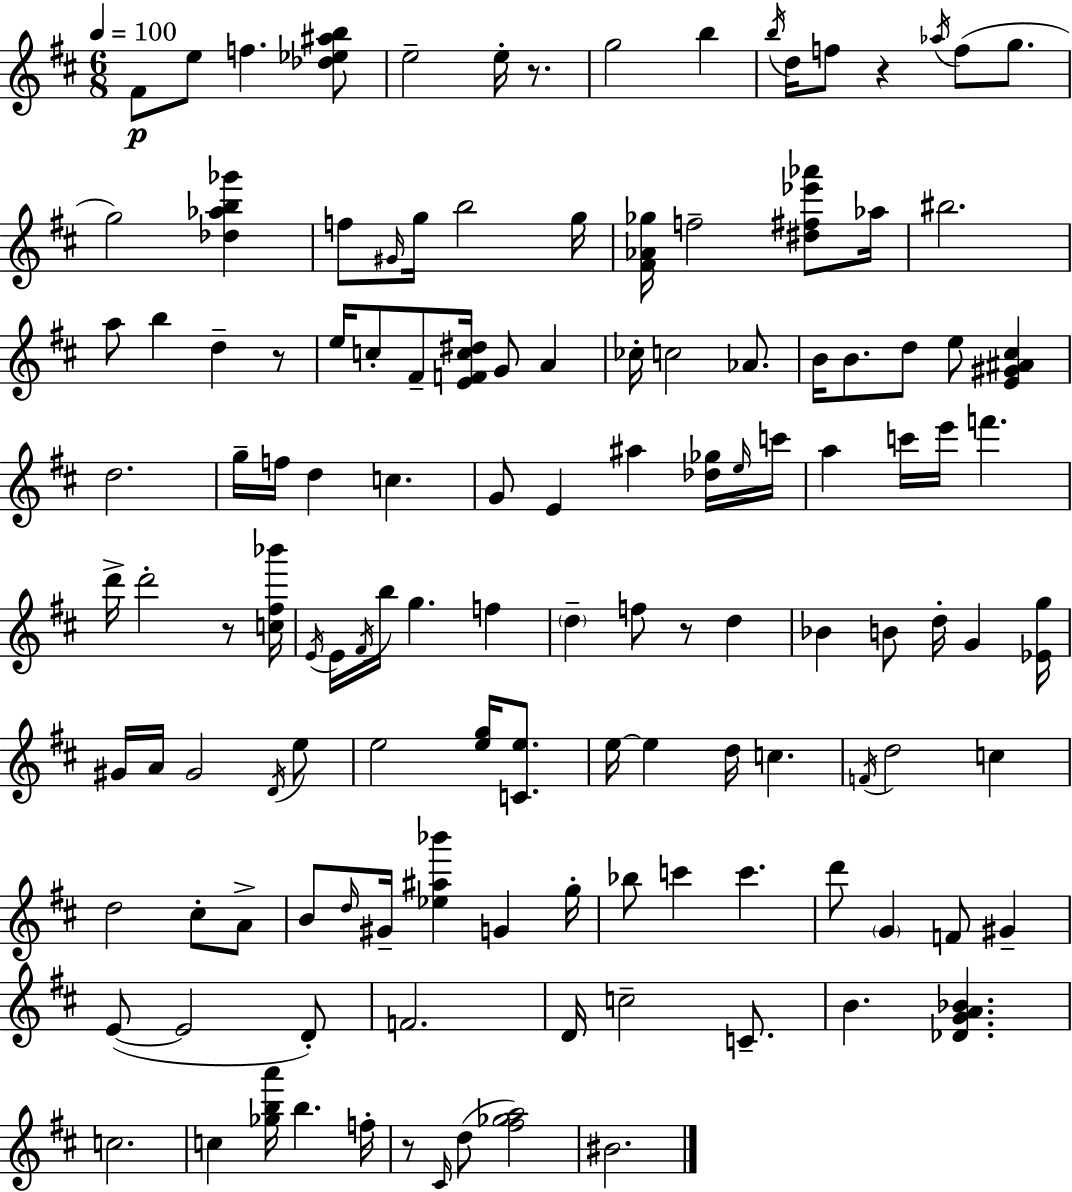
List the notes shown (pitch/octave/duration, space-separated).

F#4/e E5/e F5/q. [Db5,Eb5,A#5,B5]/e E5/h E5/s R/e. G5/h B5/q {B5/s} D5/s F5/e R/q {Ab5/s} F5/e G5/e. G5/h [Db5,Ab5,B5,Gb6]/q F5/e {G#4/s} G5/s B5/h G5/s [F#4,Ab4,Gb5]/s F5/h [D#5,F#5,Eb6,Ab6]/e Ab5/s B#5/h. A5/e B5/q D5/q R/e E5/s C5/e F#4/e [E4,F4,C5,D#5]/s G4/e A4/q Cb5/s C5/h Ab4/e. B4/s B4/e. D5/e E5/e [E4,G#4,A#4,C#5]/q D5/h. G5/s F5/s D5/q C5/q. G4/e E4/q A#5/q [Db5,Gb5]/s {E5/s} C6/s A5/q C6/s E6/s F6/q. D6/s D6/h R/e [C5,F#5,Bb6]/s {E4/s} E4/s {F#4/s} B5/s G5/q. F5/q D5/q F5/e R/e D5/q Bb4/q B4/e D5/s G4/q [Eb4,G5]/s G#4/s A4/s G#4/h {D4/s} E5/e E5/h [E5,G5]/s [C4,E5]/e. E5/s E5/q D5/s C5/q. {F4/s} D5/h C5/q D5/h C#5/e A4/e B4/e {D5/s} G#4/s [Eb5,A#5,Bb6]/q G4/q G5/s Bb5/e C6/q C6/q. D6/e G4/q F4/e G#4/q E4/e E4/h D4/e F4/h. D4/s C5/h C4/e. B4/q. [Db4,G4,A4,Bb4]/q. C5/h. C5/q [Gb5,B5,A6]/s B5/q. F5/s R/e {C#4/s} D5/e [F#5,Gb5,A5]/h B#4/h.